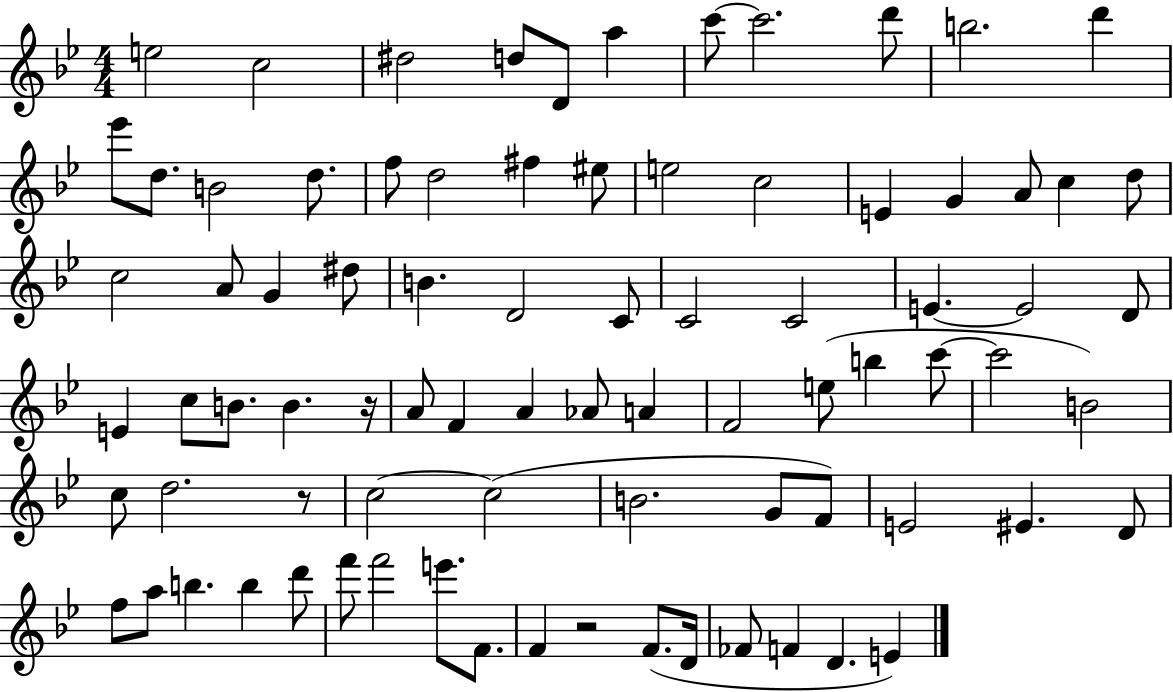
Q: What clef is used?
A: treble